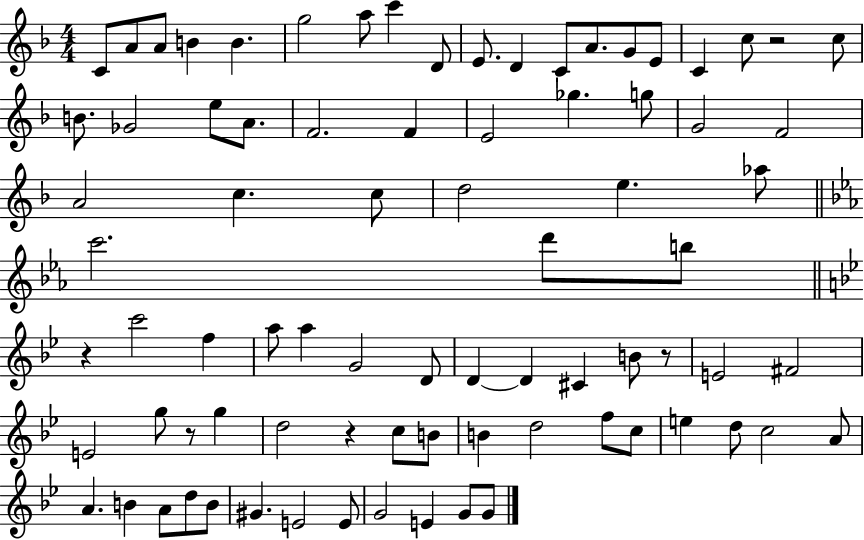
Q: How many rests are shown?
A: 5